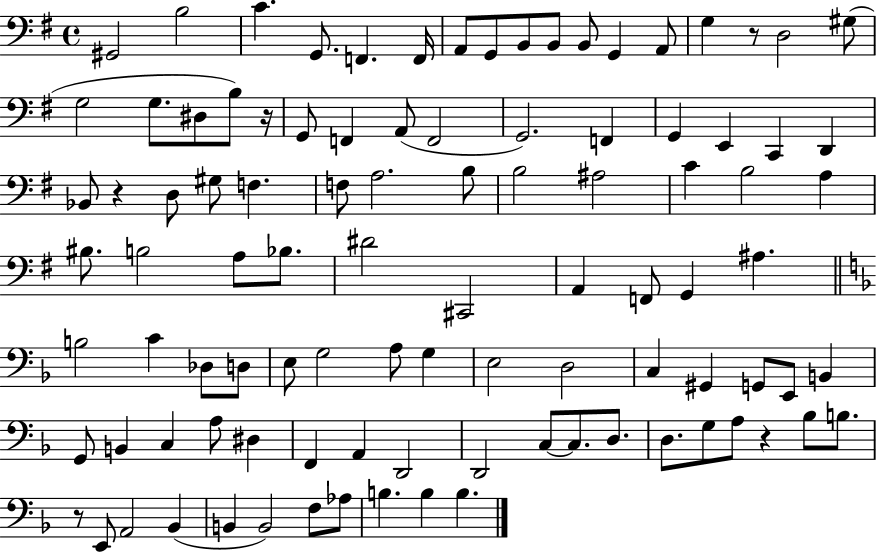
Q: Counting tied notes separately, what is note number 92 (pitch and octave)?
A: B3